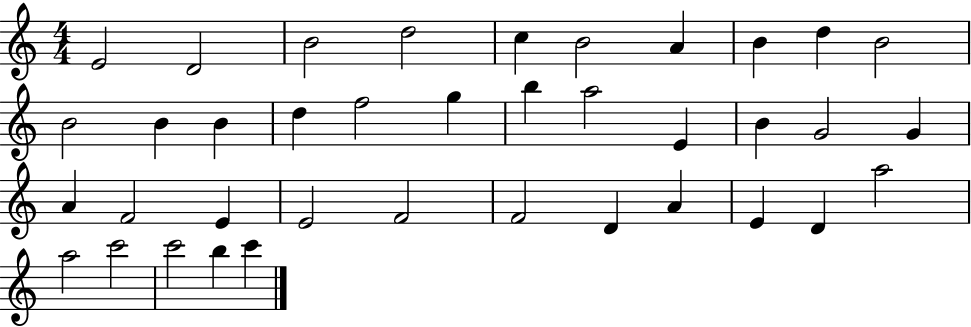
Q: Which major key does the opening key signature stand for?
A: C major